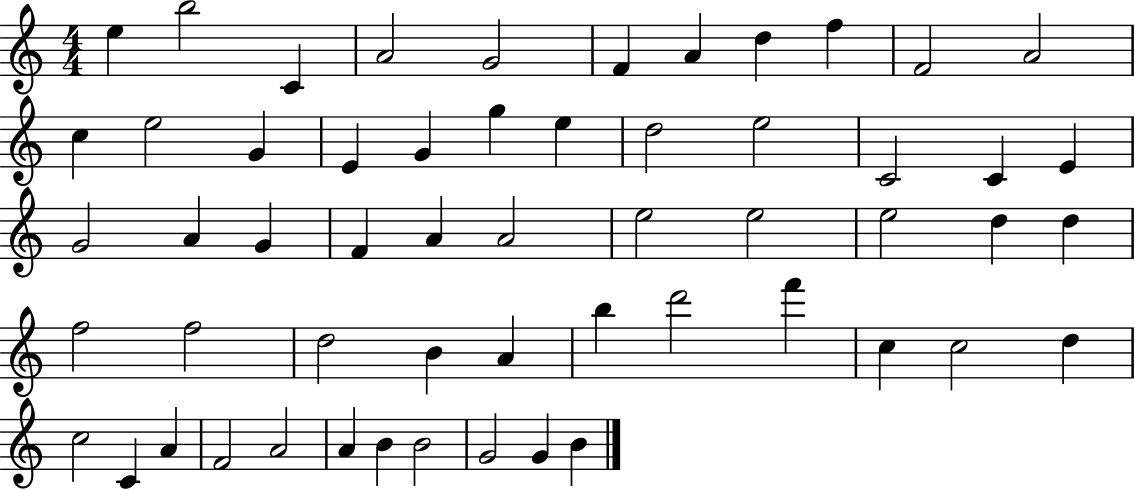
{
  \clef treble
  \numericTimeSignature
  \time 4/4
  \key c \major
  e''4 b''2 c'4 | a'2 g'2 | f'4 a'4 d''4 f''4 | f'2 a'2 | \break c''4 e''2 g'4 | e'4 g'4 g''4 e''4 | d''2 e''2 | c'2 c'4 e'4 | \break g'2 a'4 g'4 | f'4 a'4 a'2 | e''2 e''2 | e''2 d''4 d''4 | \break f''2 f''2 | d''2 b'4 a'4 | b''4 d'''2 f'''4 | c''4 c''2 d''4 | \break c''2 c'4 a'4 | f'2 a'2 | a'4 b'4 b'2 | g'2 g'4 b'4 | \break \bar "|."
}